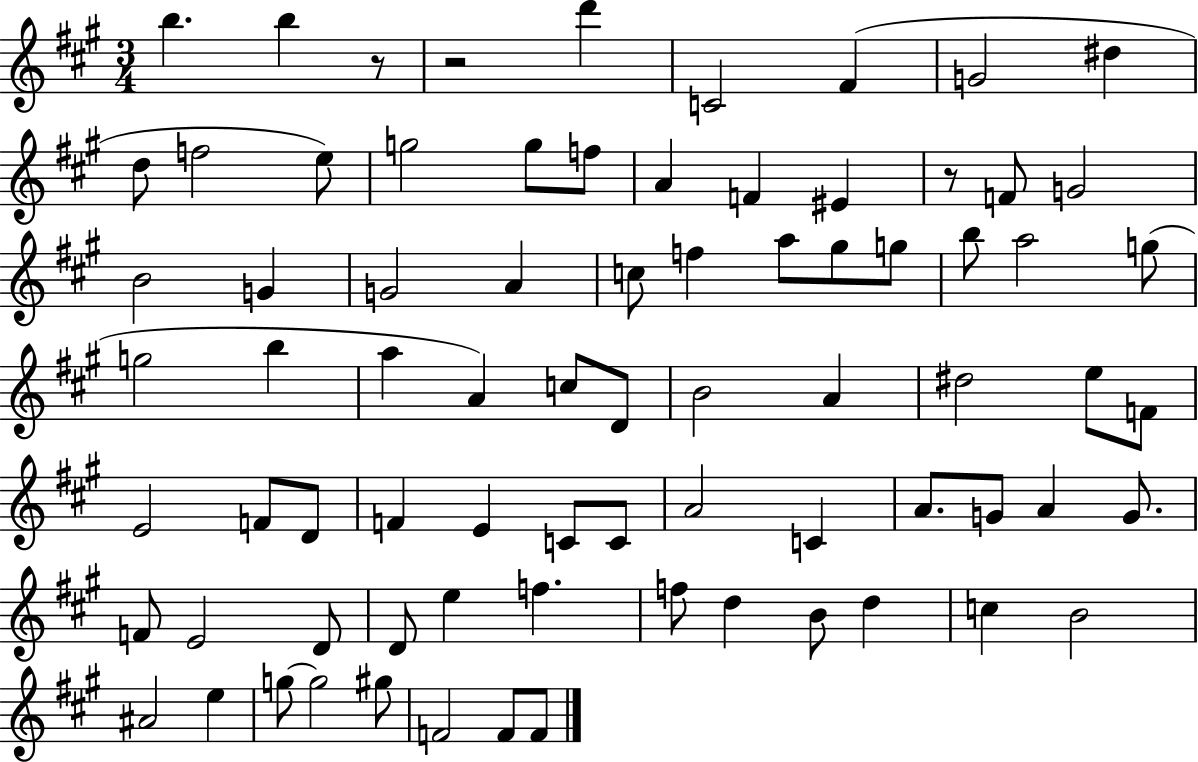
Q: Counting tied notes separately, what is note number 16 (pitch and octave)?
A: E#4